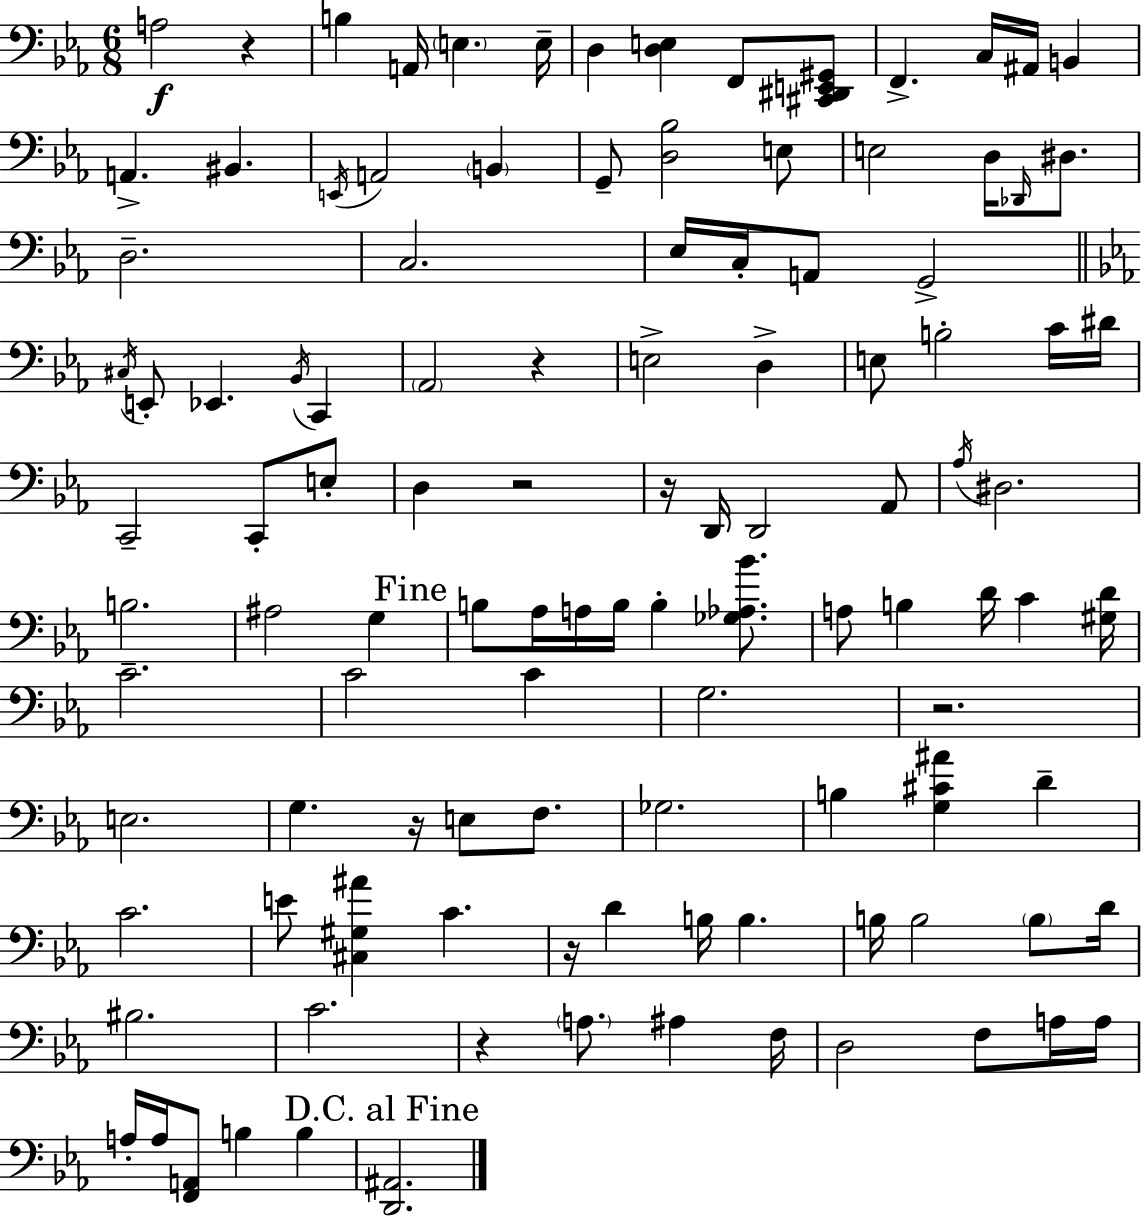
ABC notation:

X:1
T:
M:6/8
L:1/8
K:Eb clef=bass
!f!=A,4 z2 | =B,2 =A,,/2 =E,3 !tenuto!=E,/2 | D,2 [D,=E,]2 F,, [^C,,^D,,=E,,^G,,] | !accent!F,,3 C,/2 ^A,,/2 =B,,2 |
!accent!=A,,3 ^B,,3 | {/=E,,/2} =A,,4 =B,,2 | !tenuto!G,, [D,B,]4 =E, | =E,4 D,/2 {_D,,/2} ^D,3/2 |
!tenuto!D,6 | C,6 | E,/2 .C,/2 =A,, !accent!G,,4 ||
K:Eb clef=bass
{/^C,/2} .=E,, _E,,3 {/B,,/2} =C,,2 | A,,4 z2 | !accent!=E,4 !accent!D,2 | =E, .=B,4 C/2 ^D/2 |
!tenuto!C,,4 .C,, .=E, | D,2 z4 | z/2 D,,/2 D,,4 A,, | {/A,/2} ^D,6 |
=B,6 | ^A,4 G,2 "^Fine"| =B, A,/2 =A,/2 =B,/2 .=B,2 [_G,_A,_B]3/2 | =A, =B,2 D/2 C2 [^G,D]/2 |
!tenuto!C6 | C4 C2 | G,6 | z6 |
=E,6 | G,3 z/2 =E, F,3/2 | _G,6 | =B,2 [G,^C^A]2 !tenuto!D2 |
C6 | =E [^C,^G,^A]2 =C3 | z/2 D2 =B,/2 =B,3 | =B,/2 =B,4 =B, D/2 |
^B,6 | C6 | z2 =A,3/2 ^A,2 F,/2 | D,4 F, =A,/2 =A,/2 |
.=A,/2 =A,/2 [F,,=A,,] =B,2 =B,2 | [D,,^A,,]6 "^D.C. al Fine"|]